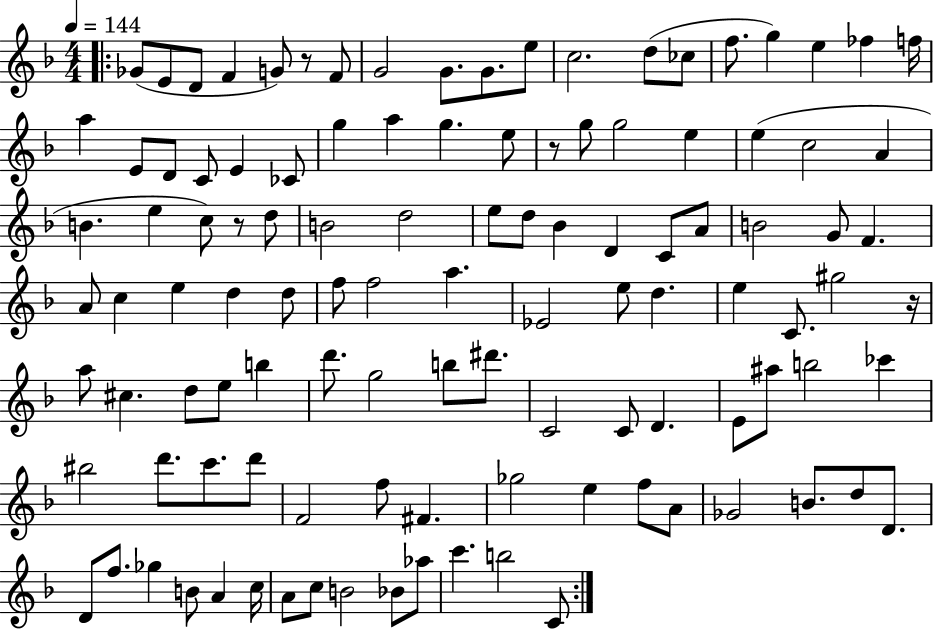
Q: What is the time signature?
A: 4/4